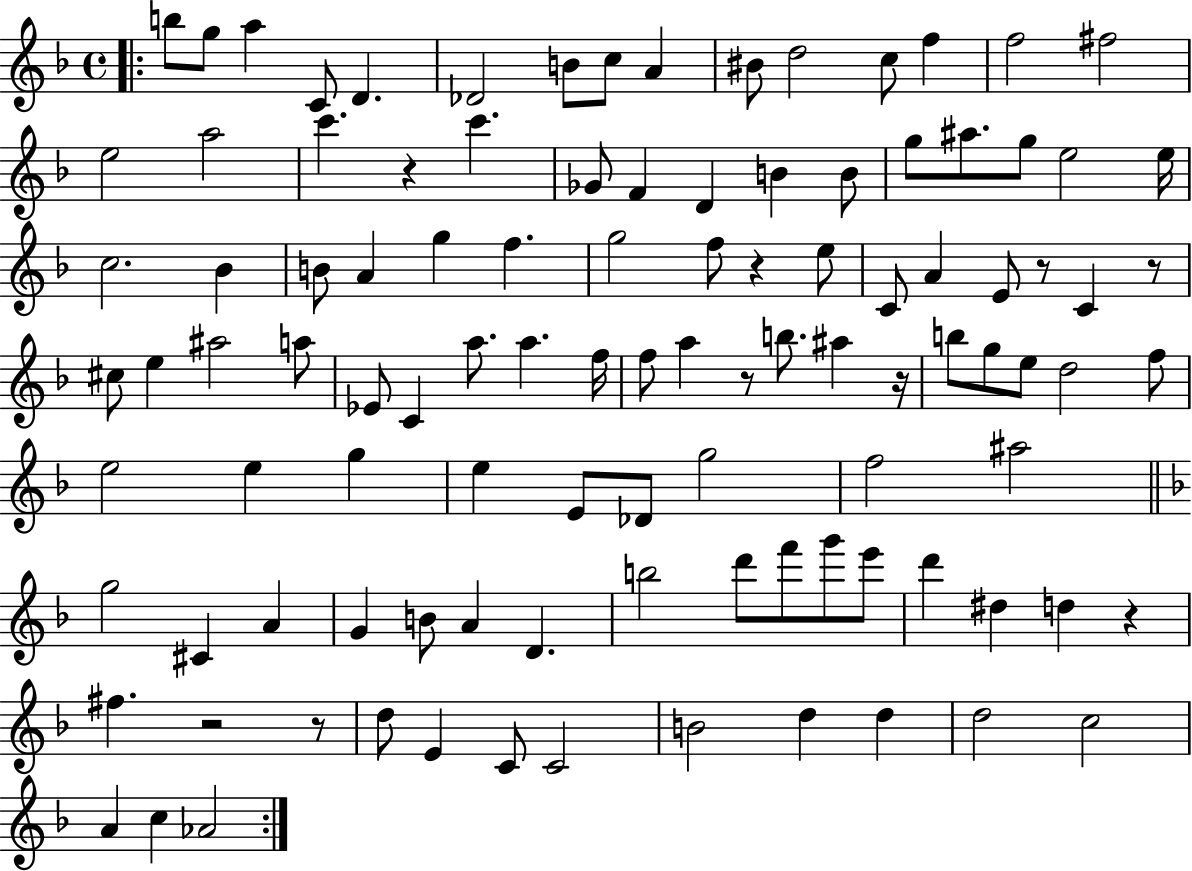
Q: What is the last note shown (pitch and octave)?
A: Ab4